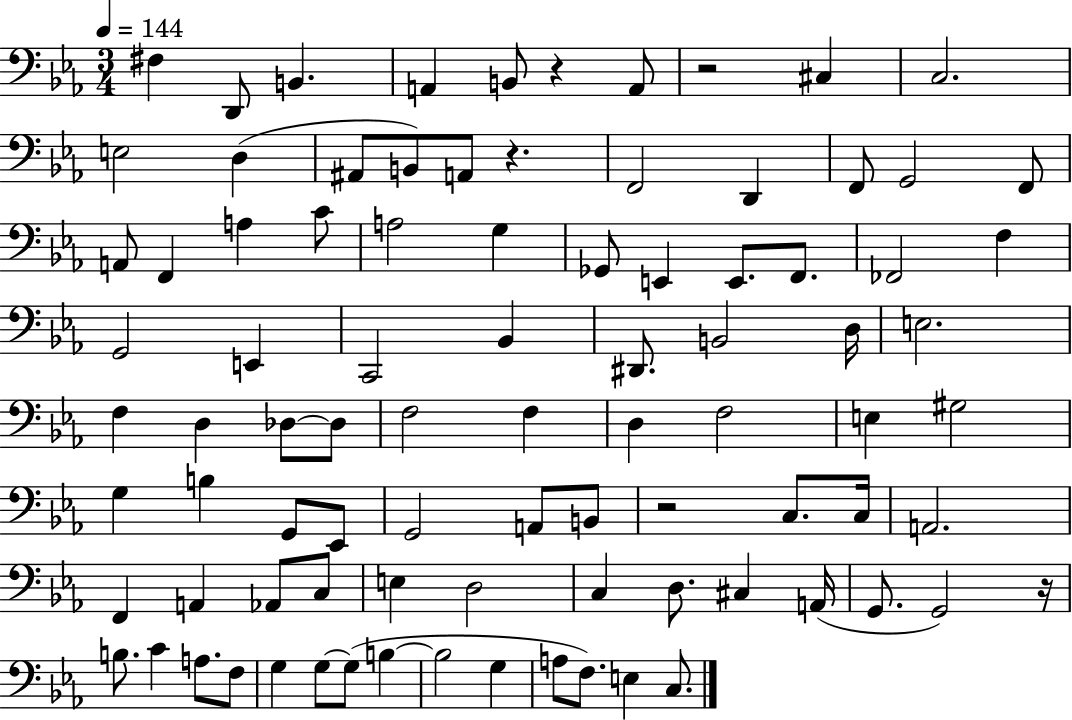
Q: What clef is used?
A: bass